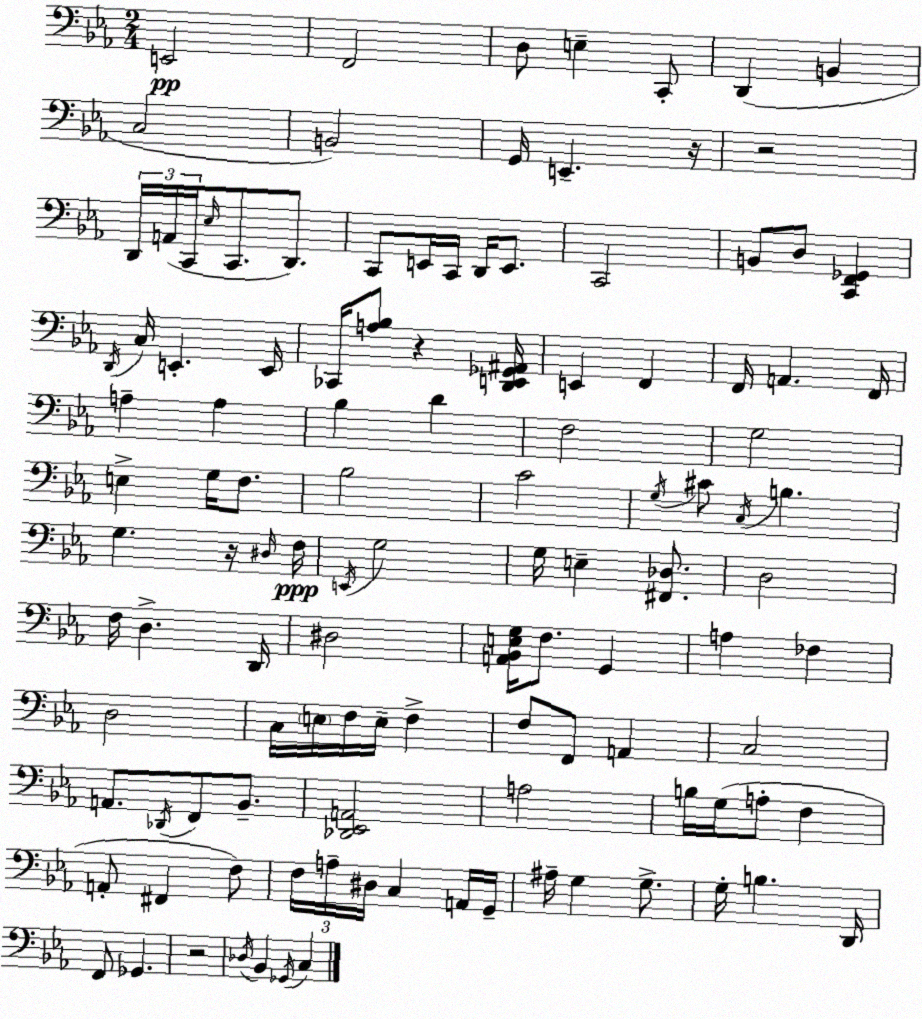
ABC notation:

X:1
T:
M:2/4
L:1/8
K:Cm clef=bass
!pp!=E,,4 | F,,4 | D, !tenuto!=E,2 .C,, | (D,,2 =B,,2 |
C,4 | =B,,4) | G,,/2 !tenuto!=E,,3 z/2 | z4 |
(3D,,/2 (=A,,/2 C,,/2 {E,/2} C,,3/2 D,,3/2) | C,, =E,,/2 C,,/2 D,,/2 =E,,3/2 | C,,4 | =B,, D, [C,,F,,_G,,]2 |
{/D,,/2} C,/2 .=E,,3 =E,,/2 | _C,,/2 [=A,B,] z2 [D,,=E,,_G,,^A,,]/2 | =E,,2 F,,2 | F,,/2 =A,,3 F,,/2 |
!tenuto!=A,2 =A,2 | B,2 D2 | F,4 | G,4 |
!accent!=E,2 G,/2 F,3/2 | B,4 | C4 | {/G,/2} ^C {/=C,/2} =B,3 |
G,3 z/2 {^D,/2} !ppp!F,/2 | {/=E,,/2} G,4 | G,/2 !tenuto!=E,2 [^F,,_D,]3/2 | D,4 |
F,/2 !accent!D,3 D,,/2 | ^D,4 | [=A,,B,,=E,G,]/2 F,3/2 G,,2 | =A,2 _F,2 |
D,4 | C,/2 =E,/2 F,/2 !tenuto!=E,/2 !accent!F,2 | F, F,, =A,,2 | C,4 |
=A,,3/2 {/_D,,/2} F,, !tenuto!B,,3/2 | [_D,,E,,=A,,]4 | =A,4 | =B,/2 (G,/2 .=A, F,2 |
.=A,, ^F,,2 =F,) | (3F,/2 !tenuto!=A,/2 ^D,/2 C,2 =A,,/2 !tenuto!G,,/2 | !tenuto!^A,/2 G,2 !accent!G,3/2 | .G,/2 =B,3 D,,/2 |
F,, _G,,3 | z4 | {/_D,/2} B,,2 {/_G,,/2} C,2 |]